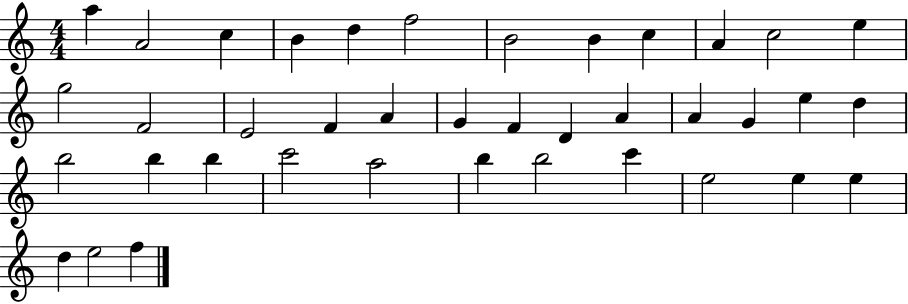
A5/q A4/h C5/q B4/q D5/q F5/h B4/h B4/q C5/q A4/q C5/h E5/q G5/h F4/h E4/h F4/q A4/q G4/q F4/q D4/q A4/q A4/q G4/q E5/q D5/q B5/h B5/q B5/q C6/h A5/h B5/q B5/h C6/q E5/h E5/q E5/q D5/q E5/h F5/q